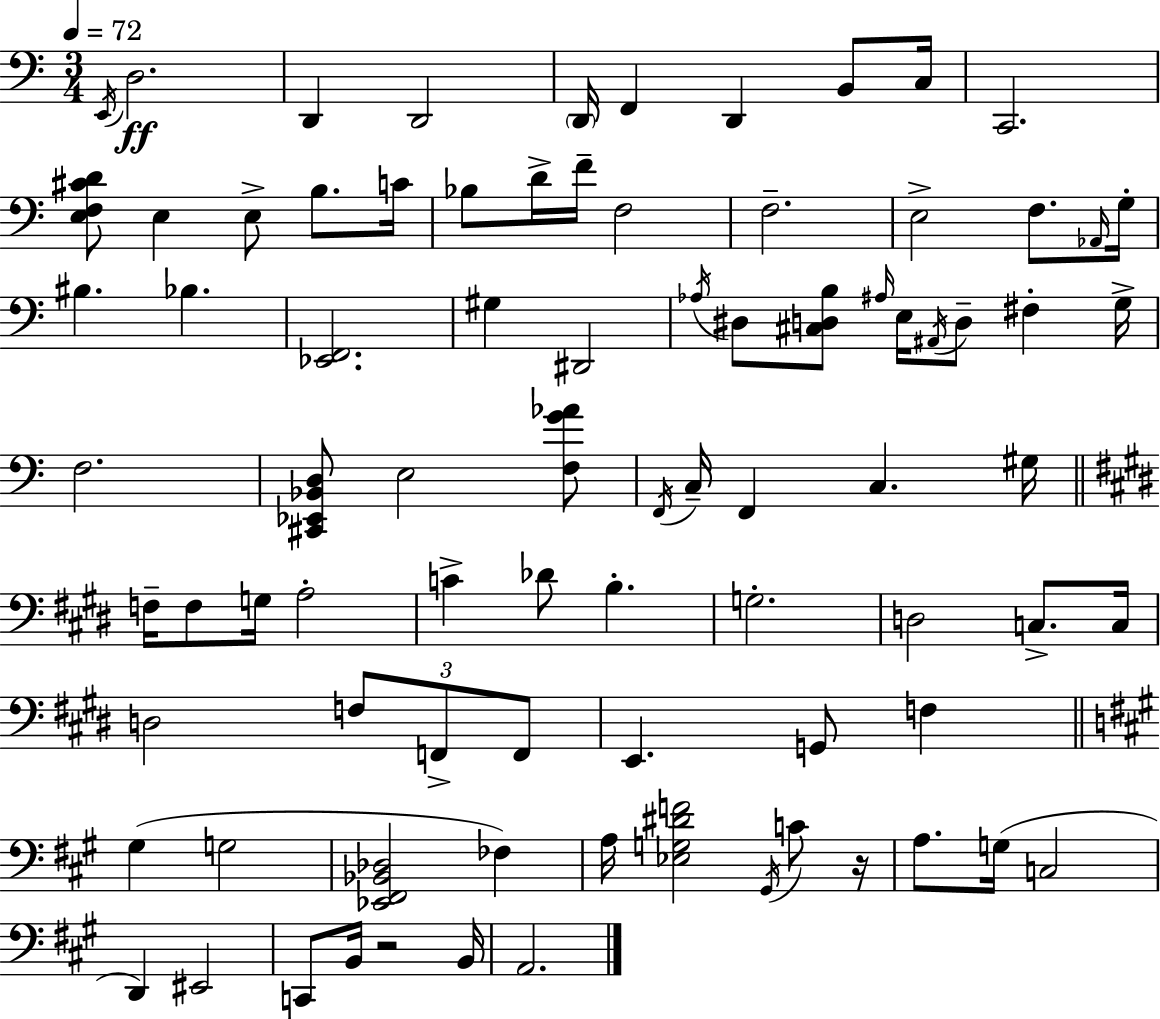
X:1
T:
M:3/4
L:1/8
Q:1/4=72
K:C clef=bass
{/E,,/2} !ff!D,6 | D,,2 D,,4 | D,,/2 F,,2 D,,2 B,, C,/2 | C,,6 |
[E,F,^CD] E,2 !accent!E, B,3/2 =C/2 | _B, !accent!D/2 !tenuto!F/2 F,4 | !tenuto!F,6 | !accent!E,4 F,3/2 {_A,,/2} .G,/2 |
^B,3 _B,3 | [_E,,F,,]6 | ^G,2 ^D,,4 | {/_A,/2} ^D, [^C,=D,B,] {^A,/2} E,/2 {/^A,,/2} !tenuto!=D, .^F,2 !accent!G,/2 |
F,6 | [^C,,_E,,_B,,D,] =E,4 [F,G_A] | {/F,,/2} !tenuto!C,/2 F,,2 C,3 ^G,/2 ||
K:E clef=bass
!tenuto!=F,/2 =F, =G,/2 .A,4 | !accent!=C2 _D .B,3 | .=G,6 | =D,4 !accent!=C,3/2 =C,/2 |
=D,4 (3=F, !accent!=F,, =F,, | E,,3 =G,, =F,2 ||
K:A clef=bass
(G,2 =G,4 | [_E,,F,,_B,,_D,]4 _F,2) | A,/2 [_E,=G,^D=F]4 {/^G,,/2} =C z/2 | A,3/2 (=G,/2 =C,4 |
D,,2) ^E,,4 | =C,, B,,/2 z4 B,,/2 | A,,6 |]